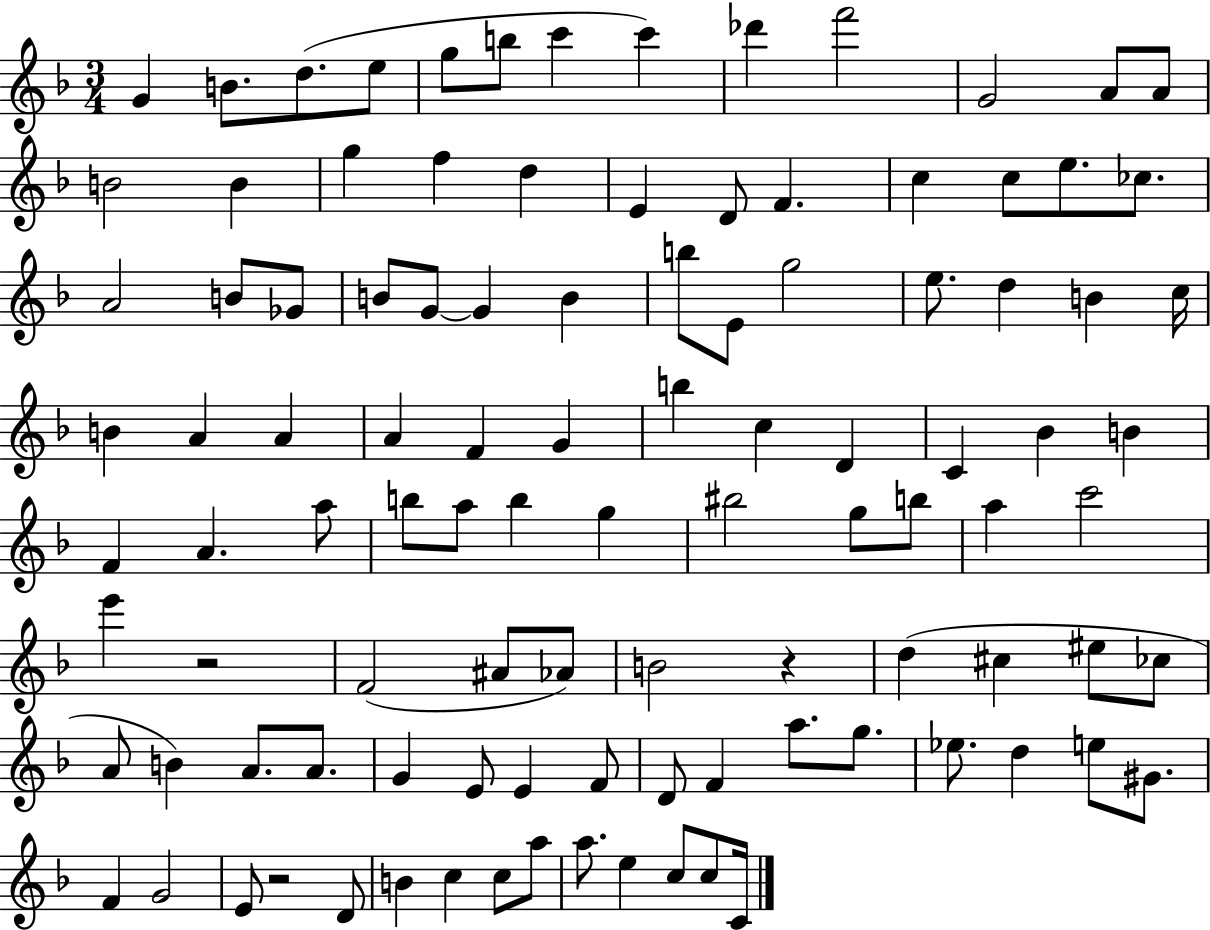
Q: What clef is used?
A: treble